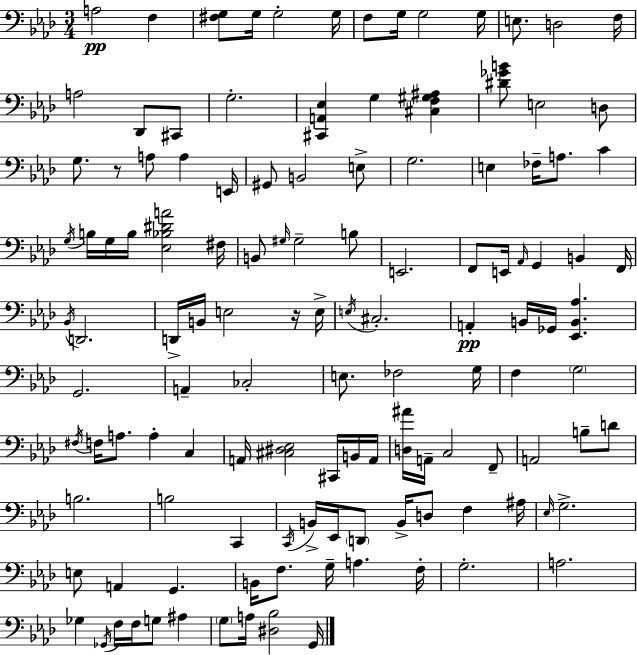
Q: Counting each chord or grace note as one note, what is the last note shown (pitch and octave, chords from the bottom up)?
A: G2